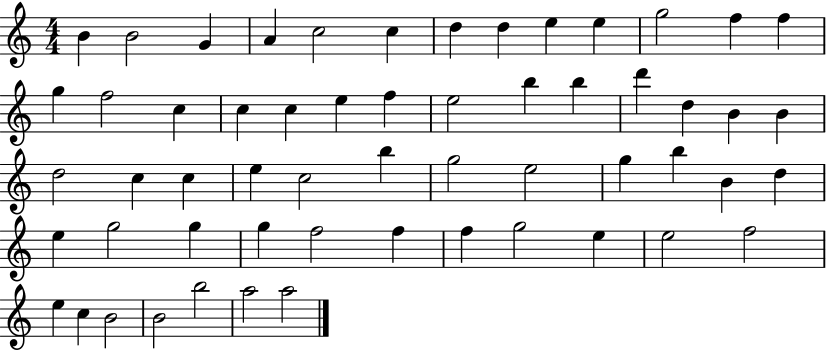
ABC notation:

X:1
T:
M:4/4
L:1/8
K:C
B2 B4 G2 | A2 c4 c2 | d2 d2 e2 e2 | g4 f2 f2 |
g2 f4 c2 | c2 c2 e2 f2 | e4 b2 b2 | d'2 d2 B2 B2 |
d4 c2 c2 | e2 c4 b2 | g4 e4 | g2 b2 B2 d2 |
e2 g4 g2 | g2 f4 f2 | f2 g4 e2 | e4 f4 |
e2 c2 B4 | B4 b4 | a4 a4 |]